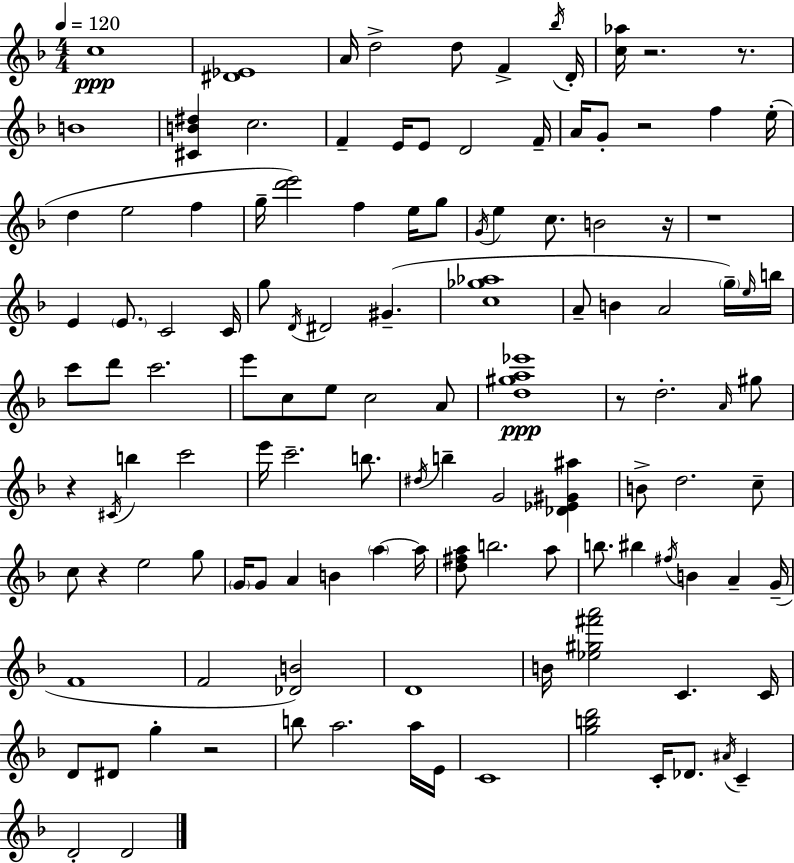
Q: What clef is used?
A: treble